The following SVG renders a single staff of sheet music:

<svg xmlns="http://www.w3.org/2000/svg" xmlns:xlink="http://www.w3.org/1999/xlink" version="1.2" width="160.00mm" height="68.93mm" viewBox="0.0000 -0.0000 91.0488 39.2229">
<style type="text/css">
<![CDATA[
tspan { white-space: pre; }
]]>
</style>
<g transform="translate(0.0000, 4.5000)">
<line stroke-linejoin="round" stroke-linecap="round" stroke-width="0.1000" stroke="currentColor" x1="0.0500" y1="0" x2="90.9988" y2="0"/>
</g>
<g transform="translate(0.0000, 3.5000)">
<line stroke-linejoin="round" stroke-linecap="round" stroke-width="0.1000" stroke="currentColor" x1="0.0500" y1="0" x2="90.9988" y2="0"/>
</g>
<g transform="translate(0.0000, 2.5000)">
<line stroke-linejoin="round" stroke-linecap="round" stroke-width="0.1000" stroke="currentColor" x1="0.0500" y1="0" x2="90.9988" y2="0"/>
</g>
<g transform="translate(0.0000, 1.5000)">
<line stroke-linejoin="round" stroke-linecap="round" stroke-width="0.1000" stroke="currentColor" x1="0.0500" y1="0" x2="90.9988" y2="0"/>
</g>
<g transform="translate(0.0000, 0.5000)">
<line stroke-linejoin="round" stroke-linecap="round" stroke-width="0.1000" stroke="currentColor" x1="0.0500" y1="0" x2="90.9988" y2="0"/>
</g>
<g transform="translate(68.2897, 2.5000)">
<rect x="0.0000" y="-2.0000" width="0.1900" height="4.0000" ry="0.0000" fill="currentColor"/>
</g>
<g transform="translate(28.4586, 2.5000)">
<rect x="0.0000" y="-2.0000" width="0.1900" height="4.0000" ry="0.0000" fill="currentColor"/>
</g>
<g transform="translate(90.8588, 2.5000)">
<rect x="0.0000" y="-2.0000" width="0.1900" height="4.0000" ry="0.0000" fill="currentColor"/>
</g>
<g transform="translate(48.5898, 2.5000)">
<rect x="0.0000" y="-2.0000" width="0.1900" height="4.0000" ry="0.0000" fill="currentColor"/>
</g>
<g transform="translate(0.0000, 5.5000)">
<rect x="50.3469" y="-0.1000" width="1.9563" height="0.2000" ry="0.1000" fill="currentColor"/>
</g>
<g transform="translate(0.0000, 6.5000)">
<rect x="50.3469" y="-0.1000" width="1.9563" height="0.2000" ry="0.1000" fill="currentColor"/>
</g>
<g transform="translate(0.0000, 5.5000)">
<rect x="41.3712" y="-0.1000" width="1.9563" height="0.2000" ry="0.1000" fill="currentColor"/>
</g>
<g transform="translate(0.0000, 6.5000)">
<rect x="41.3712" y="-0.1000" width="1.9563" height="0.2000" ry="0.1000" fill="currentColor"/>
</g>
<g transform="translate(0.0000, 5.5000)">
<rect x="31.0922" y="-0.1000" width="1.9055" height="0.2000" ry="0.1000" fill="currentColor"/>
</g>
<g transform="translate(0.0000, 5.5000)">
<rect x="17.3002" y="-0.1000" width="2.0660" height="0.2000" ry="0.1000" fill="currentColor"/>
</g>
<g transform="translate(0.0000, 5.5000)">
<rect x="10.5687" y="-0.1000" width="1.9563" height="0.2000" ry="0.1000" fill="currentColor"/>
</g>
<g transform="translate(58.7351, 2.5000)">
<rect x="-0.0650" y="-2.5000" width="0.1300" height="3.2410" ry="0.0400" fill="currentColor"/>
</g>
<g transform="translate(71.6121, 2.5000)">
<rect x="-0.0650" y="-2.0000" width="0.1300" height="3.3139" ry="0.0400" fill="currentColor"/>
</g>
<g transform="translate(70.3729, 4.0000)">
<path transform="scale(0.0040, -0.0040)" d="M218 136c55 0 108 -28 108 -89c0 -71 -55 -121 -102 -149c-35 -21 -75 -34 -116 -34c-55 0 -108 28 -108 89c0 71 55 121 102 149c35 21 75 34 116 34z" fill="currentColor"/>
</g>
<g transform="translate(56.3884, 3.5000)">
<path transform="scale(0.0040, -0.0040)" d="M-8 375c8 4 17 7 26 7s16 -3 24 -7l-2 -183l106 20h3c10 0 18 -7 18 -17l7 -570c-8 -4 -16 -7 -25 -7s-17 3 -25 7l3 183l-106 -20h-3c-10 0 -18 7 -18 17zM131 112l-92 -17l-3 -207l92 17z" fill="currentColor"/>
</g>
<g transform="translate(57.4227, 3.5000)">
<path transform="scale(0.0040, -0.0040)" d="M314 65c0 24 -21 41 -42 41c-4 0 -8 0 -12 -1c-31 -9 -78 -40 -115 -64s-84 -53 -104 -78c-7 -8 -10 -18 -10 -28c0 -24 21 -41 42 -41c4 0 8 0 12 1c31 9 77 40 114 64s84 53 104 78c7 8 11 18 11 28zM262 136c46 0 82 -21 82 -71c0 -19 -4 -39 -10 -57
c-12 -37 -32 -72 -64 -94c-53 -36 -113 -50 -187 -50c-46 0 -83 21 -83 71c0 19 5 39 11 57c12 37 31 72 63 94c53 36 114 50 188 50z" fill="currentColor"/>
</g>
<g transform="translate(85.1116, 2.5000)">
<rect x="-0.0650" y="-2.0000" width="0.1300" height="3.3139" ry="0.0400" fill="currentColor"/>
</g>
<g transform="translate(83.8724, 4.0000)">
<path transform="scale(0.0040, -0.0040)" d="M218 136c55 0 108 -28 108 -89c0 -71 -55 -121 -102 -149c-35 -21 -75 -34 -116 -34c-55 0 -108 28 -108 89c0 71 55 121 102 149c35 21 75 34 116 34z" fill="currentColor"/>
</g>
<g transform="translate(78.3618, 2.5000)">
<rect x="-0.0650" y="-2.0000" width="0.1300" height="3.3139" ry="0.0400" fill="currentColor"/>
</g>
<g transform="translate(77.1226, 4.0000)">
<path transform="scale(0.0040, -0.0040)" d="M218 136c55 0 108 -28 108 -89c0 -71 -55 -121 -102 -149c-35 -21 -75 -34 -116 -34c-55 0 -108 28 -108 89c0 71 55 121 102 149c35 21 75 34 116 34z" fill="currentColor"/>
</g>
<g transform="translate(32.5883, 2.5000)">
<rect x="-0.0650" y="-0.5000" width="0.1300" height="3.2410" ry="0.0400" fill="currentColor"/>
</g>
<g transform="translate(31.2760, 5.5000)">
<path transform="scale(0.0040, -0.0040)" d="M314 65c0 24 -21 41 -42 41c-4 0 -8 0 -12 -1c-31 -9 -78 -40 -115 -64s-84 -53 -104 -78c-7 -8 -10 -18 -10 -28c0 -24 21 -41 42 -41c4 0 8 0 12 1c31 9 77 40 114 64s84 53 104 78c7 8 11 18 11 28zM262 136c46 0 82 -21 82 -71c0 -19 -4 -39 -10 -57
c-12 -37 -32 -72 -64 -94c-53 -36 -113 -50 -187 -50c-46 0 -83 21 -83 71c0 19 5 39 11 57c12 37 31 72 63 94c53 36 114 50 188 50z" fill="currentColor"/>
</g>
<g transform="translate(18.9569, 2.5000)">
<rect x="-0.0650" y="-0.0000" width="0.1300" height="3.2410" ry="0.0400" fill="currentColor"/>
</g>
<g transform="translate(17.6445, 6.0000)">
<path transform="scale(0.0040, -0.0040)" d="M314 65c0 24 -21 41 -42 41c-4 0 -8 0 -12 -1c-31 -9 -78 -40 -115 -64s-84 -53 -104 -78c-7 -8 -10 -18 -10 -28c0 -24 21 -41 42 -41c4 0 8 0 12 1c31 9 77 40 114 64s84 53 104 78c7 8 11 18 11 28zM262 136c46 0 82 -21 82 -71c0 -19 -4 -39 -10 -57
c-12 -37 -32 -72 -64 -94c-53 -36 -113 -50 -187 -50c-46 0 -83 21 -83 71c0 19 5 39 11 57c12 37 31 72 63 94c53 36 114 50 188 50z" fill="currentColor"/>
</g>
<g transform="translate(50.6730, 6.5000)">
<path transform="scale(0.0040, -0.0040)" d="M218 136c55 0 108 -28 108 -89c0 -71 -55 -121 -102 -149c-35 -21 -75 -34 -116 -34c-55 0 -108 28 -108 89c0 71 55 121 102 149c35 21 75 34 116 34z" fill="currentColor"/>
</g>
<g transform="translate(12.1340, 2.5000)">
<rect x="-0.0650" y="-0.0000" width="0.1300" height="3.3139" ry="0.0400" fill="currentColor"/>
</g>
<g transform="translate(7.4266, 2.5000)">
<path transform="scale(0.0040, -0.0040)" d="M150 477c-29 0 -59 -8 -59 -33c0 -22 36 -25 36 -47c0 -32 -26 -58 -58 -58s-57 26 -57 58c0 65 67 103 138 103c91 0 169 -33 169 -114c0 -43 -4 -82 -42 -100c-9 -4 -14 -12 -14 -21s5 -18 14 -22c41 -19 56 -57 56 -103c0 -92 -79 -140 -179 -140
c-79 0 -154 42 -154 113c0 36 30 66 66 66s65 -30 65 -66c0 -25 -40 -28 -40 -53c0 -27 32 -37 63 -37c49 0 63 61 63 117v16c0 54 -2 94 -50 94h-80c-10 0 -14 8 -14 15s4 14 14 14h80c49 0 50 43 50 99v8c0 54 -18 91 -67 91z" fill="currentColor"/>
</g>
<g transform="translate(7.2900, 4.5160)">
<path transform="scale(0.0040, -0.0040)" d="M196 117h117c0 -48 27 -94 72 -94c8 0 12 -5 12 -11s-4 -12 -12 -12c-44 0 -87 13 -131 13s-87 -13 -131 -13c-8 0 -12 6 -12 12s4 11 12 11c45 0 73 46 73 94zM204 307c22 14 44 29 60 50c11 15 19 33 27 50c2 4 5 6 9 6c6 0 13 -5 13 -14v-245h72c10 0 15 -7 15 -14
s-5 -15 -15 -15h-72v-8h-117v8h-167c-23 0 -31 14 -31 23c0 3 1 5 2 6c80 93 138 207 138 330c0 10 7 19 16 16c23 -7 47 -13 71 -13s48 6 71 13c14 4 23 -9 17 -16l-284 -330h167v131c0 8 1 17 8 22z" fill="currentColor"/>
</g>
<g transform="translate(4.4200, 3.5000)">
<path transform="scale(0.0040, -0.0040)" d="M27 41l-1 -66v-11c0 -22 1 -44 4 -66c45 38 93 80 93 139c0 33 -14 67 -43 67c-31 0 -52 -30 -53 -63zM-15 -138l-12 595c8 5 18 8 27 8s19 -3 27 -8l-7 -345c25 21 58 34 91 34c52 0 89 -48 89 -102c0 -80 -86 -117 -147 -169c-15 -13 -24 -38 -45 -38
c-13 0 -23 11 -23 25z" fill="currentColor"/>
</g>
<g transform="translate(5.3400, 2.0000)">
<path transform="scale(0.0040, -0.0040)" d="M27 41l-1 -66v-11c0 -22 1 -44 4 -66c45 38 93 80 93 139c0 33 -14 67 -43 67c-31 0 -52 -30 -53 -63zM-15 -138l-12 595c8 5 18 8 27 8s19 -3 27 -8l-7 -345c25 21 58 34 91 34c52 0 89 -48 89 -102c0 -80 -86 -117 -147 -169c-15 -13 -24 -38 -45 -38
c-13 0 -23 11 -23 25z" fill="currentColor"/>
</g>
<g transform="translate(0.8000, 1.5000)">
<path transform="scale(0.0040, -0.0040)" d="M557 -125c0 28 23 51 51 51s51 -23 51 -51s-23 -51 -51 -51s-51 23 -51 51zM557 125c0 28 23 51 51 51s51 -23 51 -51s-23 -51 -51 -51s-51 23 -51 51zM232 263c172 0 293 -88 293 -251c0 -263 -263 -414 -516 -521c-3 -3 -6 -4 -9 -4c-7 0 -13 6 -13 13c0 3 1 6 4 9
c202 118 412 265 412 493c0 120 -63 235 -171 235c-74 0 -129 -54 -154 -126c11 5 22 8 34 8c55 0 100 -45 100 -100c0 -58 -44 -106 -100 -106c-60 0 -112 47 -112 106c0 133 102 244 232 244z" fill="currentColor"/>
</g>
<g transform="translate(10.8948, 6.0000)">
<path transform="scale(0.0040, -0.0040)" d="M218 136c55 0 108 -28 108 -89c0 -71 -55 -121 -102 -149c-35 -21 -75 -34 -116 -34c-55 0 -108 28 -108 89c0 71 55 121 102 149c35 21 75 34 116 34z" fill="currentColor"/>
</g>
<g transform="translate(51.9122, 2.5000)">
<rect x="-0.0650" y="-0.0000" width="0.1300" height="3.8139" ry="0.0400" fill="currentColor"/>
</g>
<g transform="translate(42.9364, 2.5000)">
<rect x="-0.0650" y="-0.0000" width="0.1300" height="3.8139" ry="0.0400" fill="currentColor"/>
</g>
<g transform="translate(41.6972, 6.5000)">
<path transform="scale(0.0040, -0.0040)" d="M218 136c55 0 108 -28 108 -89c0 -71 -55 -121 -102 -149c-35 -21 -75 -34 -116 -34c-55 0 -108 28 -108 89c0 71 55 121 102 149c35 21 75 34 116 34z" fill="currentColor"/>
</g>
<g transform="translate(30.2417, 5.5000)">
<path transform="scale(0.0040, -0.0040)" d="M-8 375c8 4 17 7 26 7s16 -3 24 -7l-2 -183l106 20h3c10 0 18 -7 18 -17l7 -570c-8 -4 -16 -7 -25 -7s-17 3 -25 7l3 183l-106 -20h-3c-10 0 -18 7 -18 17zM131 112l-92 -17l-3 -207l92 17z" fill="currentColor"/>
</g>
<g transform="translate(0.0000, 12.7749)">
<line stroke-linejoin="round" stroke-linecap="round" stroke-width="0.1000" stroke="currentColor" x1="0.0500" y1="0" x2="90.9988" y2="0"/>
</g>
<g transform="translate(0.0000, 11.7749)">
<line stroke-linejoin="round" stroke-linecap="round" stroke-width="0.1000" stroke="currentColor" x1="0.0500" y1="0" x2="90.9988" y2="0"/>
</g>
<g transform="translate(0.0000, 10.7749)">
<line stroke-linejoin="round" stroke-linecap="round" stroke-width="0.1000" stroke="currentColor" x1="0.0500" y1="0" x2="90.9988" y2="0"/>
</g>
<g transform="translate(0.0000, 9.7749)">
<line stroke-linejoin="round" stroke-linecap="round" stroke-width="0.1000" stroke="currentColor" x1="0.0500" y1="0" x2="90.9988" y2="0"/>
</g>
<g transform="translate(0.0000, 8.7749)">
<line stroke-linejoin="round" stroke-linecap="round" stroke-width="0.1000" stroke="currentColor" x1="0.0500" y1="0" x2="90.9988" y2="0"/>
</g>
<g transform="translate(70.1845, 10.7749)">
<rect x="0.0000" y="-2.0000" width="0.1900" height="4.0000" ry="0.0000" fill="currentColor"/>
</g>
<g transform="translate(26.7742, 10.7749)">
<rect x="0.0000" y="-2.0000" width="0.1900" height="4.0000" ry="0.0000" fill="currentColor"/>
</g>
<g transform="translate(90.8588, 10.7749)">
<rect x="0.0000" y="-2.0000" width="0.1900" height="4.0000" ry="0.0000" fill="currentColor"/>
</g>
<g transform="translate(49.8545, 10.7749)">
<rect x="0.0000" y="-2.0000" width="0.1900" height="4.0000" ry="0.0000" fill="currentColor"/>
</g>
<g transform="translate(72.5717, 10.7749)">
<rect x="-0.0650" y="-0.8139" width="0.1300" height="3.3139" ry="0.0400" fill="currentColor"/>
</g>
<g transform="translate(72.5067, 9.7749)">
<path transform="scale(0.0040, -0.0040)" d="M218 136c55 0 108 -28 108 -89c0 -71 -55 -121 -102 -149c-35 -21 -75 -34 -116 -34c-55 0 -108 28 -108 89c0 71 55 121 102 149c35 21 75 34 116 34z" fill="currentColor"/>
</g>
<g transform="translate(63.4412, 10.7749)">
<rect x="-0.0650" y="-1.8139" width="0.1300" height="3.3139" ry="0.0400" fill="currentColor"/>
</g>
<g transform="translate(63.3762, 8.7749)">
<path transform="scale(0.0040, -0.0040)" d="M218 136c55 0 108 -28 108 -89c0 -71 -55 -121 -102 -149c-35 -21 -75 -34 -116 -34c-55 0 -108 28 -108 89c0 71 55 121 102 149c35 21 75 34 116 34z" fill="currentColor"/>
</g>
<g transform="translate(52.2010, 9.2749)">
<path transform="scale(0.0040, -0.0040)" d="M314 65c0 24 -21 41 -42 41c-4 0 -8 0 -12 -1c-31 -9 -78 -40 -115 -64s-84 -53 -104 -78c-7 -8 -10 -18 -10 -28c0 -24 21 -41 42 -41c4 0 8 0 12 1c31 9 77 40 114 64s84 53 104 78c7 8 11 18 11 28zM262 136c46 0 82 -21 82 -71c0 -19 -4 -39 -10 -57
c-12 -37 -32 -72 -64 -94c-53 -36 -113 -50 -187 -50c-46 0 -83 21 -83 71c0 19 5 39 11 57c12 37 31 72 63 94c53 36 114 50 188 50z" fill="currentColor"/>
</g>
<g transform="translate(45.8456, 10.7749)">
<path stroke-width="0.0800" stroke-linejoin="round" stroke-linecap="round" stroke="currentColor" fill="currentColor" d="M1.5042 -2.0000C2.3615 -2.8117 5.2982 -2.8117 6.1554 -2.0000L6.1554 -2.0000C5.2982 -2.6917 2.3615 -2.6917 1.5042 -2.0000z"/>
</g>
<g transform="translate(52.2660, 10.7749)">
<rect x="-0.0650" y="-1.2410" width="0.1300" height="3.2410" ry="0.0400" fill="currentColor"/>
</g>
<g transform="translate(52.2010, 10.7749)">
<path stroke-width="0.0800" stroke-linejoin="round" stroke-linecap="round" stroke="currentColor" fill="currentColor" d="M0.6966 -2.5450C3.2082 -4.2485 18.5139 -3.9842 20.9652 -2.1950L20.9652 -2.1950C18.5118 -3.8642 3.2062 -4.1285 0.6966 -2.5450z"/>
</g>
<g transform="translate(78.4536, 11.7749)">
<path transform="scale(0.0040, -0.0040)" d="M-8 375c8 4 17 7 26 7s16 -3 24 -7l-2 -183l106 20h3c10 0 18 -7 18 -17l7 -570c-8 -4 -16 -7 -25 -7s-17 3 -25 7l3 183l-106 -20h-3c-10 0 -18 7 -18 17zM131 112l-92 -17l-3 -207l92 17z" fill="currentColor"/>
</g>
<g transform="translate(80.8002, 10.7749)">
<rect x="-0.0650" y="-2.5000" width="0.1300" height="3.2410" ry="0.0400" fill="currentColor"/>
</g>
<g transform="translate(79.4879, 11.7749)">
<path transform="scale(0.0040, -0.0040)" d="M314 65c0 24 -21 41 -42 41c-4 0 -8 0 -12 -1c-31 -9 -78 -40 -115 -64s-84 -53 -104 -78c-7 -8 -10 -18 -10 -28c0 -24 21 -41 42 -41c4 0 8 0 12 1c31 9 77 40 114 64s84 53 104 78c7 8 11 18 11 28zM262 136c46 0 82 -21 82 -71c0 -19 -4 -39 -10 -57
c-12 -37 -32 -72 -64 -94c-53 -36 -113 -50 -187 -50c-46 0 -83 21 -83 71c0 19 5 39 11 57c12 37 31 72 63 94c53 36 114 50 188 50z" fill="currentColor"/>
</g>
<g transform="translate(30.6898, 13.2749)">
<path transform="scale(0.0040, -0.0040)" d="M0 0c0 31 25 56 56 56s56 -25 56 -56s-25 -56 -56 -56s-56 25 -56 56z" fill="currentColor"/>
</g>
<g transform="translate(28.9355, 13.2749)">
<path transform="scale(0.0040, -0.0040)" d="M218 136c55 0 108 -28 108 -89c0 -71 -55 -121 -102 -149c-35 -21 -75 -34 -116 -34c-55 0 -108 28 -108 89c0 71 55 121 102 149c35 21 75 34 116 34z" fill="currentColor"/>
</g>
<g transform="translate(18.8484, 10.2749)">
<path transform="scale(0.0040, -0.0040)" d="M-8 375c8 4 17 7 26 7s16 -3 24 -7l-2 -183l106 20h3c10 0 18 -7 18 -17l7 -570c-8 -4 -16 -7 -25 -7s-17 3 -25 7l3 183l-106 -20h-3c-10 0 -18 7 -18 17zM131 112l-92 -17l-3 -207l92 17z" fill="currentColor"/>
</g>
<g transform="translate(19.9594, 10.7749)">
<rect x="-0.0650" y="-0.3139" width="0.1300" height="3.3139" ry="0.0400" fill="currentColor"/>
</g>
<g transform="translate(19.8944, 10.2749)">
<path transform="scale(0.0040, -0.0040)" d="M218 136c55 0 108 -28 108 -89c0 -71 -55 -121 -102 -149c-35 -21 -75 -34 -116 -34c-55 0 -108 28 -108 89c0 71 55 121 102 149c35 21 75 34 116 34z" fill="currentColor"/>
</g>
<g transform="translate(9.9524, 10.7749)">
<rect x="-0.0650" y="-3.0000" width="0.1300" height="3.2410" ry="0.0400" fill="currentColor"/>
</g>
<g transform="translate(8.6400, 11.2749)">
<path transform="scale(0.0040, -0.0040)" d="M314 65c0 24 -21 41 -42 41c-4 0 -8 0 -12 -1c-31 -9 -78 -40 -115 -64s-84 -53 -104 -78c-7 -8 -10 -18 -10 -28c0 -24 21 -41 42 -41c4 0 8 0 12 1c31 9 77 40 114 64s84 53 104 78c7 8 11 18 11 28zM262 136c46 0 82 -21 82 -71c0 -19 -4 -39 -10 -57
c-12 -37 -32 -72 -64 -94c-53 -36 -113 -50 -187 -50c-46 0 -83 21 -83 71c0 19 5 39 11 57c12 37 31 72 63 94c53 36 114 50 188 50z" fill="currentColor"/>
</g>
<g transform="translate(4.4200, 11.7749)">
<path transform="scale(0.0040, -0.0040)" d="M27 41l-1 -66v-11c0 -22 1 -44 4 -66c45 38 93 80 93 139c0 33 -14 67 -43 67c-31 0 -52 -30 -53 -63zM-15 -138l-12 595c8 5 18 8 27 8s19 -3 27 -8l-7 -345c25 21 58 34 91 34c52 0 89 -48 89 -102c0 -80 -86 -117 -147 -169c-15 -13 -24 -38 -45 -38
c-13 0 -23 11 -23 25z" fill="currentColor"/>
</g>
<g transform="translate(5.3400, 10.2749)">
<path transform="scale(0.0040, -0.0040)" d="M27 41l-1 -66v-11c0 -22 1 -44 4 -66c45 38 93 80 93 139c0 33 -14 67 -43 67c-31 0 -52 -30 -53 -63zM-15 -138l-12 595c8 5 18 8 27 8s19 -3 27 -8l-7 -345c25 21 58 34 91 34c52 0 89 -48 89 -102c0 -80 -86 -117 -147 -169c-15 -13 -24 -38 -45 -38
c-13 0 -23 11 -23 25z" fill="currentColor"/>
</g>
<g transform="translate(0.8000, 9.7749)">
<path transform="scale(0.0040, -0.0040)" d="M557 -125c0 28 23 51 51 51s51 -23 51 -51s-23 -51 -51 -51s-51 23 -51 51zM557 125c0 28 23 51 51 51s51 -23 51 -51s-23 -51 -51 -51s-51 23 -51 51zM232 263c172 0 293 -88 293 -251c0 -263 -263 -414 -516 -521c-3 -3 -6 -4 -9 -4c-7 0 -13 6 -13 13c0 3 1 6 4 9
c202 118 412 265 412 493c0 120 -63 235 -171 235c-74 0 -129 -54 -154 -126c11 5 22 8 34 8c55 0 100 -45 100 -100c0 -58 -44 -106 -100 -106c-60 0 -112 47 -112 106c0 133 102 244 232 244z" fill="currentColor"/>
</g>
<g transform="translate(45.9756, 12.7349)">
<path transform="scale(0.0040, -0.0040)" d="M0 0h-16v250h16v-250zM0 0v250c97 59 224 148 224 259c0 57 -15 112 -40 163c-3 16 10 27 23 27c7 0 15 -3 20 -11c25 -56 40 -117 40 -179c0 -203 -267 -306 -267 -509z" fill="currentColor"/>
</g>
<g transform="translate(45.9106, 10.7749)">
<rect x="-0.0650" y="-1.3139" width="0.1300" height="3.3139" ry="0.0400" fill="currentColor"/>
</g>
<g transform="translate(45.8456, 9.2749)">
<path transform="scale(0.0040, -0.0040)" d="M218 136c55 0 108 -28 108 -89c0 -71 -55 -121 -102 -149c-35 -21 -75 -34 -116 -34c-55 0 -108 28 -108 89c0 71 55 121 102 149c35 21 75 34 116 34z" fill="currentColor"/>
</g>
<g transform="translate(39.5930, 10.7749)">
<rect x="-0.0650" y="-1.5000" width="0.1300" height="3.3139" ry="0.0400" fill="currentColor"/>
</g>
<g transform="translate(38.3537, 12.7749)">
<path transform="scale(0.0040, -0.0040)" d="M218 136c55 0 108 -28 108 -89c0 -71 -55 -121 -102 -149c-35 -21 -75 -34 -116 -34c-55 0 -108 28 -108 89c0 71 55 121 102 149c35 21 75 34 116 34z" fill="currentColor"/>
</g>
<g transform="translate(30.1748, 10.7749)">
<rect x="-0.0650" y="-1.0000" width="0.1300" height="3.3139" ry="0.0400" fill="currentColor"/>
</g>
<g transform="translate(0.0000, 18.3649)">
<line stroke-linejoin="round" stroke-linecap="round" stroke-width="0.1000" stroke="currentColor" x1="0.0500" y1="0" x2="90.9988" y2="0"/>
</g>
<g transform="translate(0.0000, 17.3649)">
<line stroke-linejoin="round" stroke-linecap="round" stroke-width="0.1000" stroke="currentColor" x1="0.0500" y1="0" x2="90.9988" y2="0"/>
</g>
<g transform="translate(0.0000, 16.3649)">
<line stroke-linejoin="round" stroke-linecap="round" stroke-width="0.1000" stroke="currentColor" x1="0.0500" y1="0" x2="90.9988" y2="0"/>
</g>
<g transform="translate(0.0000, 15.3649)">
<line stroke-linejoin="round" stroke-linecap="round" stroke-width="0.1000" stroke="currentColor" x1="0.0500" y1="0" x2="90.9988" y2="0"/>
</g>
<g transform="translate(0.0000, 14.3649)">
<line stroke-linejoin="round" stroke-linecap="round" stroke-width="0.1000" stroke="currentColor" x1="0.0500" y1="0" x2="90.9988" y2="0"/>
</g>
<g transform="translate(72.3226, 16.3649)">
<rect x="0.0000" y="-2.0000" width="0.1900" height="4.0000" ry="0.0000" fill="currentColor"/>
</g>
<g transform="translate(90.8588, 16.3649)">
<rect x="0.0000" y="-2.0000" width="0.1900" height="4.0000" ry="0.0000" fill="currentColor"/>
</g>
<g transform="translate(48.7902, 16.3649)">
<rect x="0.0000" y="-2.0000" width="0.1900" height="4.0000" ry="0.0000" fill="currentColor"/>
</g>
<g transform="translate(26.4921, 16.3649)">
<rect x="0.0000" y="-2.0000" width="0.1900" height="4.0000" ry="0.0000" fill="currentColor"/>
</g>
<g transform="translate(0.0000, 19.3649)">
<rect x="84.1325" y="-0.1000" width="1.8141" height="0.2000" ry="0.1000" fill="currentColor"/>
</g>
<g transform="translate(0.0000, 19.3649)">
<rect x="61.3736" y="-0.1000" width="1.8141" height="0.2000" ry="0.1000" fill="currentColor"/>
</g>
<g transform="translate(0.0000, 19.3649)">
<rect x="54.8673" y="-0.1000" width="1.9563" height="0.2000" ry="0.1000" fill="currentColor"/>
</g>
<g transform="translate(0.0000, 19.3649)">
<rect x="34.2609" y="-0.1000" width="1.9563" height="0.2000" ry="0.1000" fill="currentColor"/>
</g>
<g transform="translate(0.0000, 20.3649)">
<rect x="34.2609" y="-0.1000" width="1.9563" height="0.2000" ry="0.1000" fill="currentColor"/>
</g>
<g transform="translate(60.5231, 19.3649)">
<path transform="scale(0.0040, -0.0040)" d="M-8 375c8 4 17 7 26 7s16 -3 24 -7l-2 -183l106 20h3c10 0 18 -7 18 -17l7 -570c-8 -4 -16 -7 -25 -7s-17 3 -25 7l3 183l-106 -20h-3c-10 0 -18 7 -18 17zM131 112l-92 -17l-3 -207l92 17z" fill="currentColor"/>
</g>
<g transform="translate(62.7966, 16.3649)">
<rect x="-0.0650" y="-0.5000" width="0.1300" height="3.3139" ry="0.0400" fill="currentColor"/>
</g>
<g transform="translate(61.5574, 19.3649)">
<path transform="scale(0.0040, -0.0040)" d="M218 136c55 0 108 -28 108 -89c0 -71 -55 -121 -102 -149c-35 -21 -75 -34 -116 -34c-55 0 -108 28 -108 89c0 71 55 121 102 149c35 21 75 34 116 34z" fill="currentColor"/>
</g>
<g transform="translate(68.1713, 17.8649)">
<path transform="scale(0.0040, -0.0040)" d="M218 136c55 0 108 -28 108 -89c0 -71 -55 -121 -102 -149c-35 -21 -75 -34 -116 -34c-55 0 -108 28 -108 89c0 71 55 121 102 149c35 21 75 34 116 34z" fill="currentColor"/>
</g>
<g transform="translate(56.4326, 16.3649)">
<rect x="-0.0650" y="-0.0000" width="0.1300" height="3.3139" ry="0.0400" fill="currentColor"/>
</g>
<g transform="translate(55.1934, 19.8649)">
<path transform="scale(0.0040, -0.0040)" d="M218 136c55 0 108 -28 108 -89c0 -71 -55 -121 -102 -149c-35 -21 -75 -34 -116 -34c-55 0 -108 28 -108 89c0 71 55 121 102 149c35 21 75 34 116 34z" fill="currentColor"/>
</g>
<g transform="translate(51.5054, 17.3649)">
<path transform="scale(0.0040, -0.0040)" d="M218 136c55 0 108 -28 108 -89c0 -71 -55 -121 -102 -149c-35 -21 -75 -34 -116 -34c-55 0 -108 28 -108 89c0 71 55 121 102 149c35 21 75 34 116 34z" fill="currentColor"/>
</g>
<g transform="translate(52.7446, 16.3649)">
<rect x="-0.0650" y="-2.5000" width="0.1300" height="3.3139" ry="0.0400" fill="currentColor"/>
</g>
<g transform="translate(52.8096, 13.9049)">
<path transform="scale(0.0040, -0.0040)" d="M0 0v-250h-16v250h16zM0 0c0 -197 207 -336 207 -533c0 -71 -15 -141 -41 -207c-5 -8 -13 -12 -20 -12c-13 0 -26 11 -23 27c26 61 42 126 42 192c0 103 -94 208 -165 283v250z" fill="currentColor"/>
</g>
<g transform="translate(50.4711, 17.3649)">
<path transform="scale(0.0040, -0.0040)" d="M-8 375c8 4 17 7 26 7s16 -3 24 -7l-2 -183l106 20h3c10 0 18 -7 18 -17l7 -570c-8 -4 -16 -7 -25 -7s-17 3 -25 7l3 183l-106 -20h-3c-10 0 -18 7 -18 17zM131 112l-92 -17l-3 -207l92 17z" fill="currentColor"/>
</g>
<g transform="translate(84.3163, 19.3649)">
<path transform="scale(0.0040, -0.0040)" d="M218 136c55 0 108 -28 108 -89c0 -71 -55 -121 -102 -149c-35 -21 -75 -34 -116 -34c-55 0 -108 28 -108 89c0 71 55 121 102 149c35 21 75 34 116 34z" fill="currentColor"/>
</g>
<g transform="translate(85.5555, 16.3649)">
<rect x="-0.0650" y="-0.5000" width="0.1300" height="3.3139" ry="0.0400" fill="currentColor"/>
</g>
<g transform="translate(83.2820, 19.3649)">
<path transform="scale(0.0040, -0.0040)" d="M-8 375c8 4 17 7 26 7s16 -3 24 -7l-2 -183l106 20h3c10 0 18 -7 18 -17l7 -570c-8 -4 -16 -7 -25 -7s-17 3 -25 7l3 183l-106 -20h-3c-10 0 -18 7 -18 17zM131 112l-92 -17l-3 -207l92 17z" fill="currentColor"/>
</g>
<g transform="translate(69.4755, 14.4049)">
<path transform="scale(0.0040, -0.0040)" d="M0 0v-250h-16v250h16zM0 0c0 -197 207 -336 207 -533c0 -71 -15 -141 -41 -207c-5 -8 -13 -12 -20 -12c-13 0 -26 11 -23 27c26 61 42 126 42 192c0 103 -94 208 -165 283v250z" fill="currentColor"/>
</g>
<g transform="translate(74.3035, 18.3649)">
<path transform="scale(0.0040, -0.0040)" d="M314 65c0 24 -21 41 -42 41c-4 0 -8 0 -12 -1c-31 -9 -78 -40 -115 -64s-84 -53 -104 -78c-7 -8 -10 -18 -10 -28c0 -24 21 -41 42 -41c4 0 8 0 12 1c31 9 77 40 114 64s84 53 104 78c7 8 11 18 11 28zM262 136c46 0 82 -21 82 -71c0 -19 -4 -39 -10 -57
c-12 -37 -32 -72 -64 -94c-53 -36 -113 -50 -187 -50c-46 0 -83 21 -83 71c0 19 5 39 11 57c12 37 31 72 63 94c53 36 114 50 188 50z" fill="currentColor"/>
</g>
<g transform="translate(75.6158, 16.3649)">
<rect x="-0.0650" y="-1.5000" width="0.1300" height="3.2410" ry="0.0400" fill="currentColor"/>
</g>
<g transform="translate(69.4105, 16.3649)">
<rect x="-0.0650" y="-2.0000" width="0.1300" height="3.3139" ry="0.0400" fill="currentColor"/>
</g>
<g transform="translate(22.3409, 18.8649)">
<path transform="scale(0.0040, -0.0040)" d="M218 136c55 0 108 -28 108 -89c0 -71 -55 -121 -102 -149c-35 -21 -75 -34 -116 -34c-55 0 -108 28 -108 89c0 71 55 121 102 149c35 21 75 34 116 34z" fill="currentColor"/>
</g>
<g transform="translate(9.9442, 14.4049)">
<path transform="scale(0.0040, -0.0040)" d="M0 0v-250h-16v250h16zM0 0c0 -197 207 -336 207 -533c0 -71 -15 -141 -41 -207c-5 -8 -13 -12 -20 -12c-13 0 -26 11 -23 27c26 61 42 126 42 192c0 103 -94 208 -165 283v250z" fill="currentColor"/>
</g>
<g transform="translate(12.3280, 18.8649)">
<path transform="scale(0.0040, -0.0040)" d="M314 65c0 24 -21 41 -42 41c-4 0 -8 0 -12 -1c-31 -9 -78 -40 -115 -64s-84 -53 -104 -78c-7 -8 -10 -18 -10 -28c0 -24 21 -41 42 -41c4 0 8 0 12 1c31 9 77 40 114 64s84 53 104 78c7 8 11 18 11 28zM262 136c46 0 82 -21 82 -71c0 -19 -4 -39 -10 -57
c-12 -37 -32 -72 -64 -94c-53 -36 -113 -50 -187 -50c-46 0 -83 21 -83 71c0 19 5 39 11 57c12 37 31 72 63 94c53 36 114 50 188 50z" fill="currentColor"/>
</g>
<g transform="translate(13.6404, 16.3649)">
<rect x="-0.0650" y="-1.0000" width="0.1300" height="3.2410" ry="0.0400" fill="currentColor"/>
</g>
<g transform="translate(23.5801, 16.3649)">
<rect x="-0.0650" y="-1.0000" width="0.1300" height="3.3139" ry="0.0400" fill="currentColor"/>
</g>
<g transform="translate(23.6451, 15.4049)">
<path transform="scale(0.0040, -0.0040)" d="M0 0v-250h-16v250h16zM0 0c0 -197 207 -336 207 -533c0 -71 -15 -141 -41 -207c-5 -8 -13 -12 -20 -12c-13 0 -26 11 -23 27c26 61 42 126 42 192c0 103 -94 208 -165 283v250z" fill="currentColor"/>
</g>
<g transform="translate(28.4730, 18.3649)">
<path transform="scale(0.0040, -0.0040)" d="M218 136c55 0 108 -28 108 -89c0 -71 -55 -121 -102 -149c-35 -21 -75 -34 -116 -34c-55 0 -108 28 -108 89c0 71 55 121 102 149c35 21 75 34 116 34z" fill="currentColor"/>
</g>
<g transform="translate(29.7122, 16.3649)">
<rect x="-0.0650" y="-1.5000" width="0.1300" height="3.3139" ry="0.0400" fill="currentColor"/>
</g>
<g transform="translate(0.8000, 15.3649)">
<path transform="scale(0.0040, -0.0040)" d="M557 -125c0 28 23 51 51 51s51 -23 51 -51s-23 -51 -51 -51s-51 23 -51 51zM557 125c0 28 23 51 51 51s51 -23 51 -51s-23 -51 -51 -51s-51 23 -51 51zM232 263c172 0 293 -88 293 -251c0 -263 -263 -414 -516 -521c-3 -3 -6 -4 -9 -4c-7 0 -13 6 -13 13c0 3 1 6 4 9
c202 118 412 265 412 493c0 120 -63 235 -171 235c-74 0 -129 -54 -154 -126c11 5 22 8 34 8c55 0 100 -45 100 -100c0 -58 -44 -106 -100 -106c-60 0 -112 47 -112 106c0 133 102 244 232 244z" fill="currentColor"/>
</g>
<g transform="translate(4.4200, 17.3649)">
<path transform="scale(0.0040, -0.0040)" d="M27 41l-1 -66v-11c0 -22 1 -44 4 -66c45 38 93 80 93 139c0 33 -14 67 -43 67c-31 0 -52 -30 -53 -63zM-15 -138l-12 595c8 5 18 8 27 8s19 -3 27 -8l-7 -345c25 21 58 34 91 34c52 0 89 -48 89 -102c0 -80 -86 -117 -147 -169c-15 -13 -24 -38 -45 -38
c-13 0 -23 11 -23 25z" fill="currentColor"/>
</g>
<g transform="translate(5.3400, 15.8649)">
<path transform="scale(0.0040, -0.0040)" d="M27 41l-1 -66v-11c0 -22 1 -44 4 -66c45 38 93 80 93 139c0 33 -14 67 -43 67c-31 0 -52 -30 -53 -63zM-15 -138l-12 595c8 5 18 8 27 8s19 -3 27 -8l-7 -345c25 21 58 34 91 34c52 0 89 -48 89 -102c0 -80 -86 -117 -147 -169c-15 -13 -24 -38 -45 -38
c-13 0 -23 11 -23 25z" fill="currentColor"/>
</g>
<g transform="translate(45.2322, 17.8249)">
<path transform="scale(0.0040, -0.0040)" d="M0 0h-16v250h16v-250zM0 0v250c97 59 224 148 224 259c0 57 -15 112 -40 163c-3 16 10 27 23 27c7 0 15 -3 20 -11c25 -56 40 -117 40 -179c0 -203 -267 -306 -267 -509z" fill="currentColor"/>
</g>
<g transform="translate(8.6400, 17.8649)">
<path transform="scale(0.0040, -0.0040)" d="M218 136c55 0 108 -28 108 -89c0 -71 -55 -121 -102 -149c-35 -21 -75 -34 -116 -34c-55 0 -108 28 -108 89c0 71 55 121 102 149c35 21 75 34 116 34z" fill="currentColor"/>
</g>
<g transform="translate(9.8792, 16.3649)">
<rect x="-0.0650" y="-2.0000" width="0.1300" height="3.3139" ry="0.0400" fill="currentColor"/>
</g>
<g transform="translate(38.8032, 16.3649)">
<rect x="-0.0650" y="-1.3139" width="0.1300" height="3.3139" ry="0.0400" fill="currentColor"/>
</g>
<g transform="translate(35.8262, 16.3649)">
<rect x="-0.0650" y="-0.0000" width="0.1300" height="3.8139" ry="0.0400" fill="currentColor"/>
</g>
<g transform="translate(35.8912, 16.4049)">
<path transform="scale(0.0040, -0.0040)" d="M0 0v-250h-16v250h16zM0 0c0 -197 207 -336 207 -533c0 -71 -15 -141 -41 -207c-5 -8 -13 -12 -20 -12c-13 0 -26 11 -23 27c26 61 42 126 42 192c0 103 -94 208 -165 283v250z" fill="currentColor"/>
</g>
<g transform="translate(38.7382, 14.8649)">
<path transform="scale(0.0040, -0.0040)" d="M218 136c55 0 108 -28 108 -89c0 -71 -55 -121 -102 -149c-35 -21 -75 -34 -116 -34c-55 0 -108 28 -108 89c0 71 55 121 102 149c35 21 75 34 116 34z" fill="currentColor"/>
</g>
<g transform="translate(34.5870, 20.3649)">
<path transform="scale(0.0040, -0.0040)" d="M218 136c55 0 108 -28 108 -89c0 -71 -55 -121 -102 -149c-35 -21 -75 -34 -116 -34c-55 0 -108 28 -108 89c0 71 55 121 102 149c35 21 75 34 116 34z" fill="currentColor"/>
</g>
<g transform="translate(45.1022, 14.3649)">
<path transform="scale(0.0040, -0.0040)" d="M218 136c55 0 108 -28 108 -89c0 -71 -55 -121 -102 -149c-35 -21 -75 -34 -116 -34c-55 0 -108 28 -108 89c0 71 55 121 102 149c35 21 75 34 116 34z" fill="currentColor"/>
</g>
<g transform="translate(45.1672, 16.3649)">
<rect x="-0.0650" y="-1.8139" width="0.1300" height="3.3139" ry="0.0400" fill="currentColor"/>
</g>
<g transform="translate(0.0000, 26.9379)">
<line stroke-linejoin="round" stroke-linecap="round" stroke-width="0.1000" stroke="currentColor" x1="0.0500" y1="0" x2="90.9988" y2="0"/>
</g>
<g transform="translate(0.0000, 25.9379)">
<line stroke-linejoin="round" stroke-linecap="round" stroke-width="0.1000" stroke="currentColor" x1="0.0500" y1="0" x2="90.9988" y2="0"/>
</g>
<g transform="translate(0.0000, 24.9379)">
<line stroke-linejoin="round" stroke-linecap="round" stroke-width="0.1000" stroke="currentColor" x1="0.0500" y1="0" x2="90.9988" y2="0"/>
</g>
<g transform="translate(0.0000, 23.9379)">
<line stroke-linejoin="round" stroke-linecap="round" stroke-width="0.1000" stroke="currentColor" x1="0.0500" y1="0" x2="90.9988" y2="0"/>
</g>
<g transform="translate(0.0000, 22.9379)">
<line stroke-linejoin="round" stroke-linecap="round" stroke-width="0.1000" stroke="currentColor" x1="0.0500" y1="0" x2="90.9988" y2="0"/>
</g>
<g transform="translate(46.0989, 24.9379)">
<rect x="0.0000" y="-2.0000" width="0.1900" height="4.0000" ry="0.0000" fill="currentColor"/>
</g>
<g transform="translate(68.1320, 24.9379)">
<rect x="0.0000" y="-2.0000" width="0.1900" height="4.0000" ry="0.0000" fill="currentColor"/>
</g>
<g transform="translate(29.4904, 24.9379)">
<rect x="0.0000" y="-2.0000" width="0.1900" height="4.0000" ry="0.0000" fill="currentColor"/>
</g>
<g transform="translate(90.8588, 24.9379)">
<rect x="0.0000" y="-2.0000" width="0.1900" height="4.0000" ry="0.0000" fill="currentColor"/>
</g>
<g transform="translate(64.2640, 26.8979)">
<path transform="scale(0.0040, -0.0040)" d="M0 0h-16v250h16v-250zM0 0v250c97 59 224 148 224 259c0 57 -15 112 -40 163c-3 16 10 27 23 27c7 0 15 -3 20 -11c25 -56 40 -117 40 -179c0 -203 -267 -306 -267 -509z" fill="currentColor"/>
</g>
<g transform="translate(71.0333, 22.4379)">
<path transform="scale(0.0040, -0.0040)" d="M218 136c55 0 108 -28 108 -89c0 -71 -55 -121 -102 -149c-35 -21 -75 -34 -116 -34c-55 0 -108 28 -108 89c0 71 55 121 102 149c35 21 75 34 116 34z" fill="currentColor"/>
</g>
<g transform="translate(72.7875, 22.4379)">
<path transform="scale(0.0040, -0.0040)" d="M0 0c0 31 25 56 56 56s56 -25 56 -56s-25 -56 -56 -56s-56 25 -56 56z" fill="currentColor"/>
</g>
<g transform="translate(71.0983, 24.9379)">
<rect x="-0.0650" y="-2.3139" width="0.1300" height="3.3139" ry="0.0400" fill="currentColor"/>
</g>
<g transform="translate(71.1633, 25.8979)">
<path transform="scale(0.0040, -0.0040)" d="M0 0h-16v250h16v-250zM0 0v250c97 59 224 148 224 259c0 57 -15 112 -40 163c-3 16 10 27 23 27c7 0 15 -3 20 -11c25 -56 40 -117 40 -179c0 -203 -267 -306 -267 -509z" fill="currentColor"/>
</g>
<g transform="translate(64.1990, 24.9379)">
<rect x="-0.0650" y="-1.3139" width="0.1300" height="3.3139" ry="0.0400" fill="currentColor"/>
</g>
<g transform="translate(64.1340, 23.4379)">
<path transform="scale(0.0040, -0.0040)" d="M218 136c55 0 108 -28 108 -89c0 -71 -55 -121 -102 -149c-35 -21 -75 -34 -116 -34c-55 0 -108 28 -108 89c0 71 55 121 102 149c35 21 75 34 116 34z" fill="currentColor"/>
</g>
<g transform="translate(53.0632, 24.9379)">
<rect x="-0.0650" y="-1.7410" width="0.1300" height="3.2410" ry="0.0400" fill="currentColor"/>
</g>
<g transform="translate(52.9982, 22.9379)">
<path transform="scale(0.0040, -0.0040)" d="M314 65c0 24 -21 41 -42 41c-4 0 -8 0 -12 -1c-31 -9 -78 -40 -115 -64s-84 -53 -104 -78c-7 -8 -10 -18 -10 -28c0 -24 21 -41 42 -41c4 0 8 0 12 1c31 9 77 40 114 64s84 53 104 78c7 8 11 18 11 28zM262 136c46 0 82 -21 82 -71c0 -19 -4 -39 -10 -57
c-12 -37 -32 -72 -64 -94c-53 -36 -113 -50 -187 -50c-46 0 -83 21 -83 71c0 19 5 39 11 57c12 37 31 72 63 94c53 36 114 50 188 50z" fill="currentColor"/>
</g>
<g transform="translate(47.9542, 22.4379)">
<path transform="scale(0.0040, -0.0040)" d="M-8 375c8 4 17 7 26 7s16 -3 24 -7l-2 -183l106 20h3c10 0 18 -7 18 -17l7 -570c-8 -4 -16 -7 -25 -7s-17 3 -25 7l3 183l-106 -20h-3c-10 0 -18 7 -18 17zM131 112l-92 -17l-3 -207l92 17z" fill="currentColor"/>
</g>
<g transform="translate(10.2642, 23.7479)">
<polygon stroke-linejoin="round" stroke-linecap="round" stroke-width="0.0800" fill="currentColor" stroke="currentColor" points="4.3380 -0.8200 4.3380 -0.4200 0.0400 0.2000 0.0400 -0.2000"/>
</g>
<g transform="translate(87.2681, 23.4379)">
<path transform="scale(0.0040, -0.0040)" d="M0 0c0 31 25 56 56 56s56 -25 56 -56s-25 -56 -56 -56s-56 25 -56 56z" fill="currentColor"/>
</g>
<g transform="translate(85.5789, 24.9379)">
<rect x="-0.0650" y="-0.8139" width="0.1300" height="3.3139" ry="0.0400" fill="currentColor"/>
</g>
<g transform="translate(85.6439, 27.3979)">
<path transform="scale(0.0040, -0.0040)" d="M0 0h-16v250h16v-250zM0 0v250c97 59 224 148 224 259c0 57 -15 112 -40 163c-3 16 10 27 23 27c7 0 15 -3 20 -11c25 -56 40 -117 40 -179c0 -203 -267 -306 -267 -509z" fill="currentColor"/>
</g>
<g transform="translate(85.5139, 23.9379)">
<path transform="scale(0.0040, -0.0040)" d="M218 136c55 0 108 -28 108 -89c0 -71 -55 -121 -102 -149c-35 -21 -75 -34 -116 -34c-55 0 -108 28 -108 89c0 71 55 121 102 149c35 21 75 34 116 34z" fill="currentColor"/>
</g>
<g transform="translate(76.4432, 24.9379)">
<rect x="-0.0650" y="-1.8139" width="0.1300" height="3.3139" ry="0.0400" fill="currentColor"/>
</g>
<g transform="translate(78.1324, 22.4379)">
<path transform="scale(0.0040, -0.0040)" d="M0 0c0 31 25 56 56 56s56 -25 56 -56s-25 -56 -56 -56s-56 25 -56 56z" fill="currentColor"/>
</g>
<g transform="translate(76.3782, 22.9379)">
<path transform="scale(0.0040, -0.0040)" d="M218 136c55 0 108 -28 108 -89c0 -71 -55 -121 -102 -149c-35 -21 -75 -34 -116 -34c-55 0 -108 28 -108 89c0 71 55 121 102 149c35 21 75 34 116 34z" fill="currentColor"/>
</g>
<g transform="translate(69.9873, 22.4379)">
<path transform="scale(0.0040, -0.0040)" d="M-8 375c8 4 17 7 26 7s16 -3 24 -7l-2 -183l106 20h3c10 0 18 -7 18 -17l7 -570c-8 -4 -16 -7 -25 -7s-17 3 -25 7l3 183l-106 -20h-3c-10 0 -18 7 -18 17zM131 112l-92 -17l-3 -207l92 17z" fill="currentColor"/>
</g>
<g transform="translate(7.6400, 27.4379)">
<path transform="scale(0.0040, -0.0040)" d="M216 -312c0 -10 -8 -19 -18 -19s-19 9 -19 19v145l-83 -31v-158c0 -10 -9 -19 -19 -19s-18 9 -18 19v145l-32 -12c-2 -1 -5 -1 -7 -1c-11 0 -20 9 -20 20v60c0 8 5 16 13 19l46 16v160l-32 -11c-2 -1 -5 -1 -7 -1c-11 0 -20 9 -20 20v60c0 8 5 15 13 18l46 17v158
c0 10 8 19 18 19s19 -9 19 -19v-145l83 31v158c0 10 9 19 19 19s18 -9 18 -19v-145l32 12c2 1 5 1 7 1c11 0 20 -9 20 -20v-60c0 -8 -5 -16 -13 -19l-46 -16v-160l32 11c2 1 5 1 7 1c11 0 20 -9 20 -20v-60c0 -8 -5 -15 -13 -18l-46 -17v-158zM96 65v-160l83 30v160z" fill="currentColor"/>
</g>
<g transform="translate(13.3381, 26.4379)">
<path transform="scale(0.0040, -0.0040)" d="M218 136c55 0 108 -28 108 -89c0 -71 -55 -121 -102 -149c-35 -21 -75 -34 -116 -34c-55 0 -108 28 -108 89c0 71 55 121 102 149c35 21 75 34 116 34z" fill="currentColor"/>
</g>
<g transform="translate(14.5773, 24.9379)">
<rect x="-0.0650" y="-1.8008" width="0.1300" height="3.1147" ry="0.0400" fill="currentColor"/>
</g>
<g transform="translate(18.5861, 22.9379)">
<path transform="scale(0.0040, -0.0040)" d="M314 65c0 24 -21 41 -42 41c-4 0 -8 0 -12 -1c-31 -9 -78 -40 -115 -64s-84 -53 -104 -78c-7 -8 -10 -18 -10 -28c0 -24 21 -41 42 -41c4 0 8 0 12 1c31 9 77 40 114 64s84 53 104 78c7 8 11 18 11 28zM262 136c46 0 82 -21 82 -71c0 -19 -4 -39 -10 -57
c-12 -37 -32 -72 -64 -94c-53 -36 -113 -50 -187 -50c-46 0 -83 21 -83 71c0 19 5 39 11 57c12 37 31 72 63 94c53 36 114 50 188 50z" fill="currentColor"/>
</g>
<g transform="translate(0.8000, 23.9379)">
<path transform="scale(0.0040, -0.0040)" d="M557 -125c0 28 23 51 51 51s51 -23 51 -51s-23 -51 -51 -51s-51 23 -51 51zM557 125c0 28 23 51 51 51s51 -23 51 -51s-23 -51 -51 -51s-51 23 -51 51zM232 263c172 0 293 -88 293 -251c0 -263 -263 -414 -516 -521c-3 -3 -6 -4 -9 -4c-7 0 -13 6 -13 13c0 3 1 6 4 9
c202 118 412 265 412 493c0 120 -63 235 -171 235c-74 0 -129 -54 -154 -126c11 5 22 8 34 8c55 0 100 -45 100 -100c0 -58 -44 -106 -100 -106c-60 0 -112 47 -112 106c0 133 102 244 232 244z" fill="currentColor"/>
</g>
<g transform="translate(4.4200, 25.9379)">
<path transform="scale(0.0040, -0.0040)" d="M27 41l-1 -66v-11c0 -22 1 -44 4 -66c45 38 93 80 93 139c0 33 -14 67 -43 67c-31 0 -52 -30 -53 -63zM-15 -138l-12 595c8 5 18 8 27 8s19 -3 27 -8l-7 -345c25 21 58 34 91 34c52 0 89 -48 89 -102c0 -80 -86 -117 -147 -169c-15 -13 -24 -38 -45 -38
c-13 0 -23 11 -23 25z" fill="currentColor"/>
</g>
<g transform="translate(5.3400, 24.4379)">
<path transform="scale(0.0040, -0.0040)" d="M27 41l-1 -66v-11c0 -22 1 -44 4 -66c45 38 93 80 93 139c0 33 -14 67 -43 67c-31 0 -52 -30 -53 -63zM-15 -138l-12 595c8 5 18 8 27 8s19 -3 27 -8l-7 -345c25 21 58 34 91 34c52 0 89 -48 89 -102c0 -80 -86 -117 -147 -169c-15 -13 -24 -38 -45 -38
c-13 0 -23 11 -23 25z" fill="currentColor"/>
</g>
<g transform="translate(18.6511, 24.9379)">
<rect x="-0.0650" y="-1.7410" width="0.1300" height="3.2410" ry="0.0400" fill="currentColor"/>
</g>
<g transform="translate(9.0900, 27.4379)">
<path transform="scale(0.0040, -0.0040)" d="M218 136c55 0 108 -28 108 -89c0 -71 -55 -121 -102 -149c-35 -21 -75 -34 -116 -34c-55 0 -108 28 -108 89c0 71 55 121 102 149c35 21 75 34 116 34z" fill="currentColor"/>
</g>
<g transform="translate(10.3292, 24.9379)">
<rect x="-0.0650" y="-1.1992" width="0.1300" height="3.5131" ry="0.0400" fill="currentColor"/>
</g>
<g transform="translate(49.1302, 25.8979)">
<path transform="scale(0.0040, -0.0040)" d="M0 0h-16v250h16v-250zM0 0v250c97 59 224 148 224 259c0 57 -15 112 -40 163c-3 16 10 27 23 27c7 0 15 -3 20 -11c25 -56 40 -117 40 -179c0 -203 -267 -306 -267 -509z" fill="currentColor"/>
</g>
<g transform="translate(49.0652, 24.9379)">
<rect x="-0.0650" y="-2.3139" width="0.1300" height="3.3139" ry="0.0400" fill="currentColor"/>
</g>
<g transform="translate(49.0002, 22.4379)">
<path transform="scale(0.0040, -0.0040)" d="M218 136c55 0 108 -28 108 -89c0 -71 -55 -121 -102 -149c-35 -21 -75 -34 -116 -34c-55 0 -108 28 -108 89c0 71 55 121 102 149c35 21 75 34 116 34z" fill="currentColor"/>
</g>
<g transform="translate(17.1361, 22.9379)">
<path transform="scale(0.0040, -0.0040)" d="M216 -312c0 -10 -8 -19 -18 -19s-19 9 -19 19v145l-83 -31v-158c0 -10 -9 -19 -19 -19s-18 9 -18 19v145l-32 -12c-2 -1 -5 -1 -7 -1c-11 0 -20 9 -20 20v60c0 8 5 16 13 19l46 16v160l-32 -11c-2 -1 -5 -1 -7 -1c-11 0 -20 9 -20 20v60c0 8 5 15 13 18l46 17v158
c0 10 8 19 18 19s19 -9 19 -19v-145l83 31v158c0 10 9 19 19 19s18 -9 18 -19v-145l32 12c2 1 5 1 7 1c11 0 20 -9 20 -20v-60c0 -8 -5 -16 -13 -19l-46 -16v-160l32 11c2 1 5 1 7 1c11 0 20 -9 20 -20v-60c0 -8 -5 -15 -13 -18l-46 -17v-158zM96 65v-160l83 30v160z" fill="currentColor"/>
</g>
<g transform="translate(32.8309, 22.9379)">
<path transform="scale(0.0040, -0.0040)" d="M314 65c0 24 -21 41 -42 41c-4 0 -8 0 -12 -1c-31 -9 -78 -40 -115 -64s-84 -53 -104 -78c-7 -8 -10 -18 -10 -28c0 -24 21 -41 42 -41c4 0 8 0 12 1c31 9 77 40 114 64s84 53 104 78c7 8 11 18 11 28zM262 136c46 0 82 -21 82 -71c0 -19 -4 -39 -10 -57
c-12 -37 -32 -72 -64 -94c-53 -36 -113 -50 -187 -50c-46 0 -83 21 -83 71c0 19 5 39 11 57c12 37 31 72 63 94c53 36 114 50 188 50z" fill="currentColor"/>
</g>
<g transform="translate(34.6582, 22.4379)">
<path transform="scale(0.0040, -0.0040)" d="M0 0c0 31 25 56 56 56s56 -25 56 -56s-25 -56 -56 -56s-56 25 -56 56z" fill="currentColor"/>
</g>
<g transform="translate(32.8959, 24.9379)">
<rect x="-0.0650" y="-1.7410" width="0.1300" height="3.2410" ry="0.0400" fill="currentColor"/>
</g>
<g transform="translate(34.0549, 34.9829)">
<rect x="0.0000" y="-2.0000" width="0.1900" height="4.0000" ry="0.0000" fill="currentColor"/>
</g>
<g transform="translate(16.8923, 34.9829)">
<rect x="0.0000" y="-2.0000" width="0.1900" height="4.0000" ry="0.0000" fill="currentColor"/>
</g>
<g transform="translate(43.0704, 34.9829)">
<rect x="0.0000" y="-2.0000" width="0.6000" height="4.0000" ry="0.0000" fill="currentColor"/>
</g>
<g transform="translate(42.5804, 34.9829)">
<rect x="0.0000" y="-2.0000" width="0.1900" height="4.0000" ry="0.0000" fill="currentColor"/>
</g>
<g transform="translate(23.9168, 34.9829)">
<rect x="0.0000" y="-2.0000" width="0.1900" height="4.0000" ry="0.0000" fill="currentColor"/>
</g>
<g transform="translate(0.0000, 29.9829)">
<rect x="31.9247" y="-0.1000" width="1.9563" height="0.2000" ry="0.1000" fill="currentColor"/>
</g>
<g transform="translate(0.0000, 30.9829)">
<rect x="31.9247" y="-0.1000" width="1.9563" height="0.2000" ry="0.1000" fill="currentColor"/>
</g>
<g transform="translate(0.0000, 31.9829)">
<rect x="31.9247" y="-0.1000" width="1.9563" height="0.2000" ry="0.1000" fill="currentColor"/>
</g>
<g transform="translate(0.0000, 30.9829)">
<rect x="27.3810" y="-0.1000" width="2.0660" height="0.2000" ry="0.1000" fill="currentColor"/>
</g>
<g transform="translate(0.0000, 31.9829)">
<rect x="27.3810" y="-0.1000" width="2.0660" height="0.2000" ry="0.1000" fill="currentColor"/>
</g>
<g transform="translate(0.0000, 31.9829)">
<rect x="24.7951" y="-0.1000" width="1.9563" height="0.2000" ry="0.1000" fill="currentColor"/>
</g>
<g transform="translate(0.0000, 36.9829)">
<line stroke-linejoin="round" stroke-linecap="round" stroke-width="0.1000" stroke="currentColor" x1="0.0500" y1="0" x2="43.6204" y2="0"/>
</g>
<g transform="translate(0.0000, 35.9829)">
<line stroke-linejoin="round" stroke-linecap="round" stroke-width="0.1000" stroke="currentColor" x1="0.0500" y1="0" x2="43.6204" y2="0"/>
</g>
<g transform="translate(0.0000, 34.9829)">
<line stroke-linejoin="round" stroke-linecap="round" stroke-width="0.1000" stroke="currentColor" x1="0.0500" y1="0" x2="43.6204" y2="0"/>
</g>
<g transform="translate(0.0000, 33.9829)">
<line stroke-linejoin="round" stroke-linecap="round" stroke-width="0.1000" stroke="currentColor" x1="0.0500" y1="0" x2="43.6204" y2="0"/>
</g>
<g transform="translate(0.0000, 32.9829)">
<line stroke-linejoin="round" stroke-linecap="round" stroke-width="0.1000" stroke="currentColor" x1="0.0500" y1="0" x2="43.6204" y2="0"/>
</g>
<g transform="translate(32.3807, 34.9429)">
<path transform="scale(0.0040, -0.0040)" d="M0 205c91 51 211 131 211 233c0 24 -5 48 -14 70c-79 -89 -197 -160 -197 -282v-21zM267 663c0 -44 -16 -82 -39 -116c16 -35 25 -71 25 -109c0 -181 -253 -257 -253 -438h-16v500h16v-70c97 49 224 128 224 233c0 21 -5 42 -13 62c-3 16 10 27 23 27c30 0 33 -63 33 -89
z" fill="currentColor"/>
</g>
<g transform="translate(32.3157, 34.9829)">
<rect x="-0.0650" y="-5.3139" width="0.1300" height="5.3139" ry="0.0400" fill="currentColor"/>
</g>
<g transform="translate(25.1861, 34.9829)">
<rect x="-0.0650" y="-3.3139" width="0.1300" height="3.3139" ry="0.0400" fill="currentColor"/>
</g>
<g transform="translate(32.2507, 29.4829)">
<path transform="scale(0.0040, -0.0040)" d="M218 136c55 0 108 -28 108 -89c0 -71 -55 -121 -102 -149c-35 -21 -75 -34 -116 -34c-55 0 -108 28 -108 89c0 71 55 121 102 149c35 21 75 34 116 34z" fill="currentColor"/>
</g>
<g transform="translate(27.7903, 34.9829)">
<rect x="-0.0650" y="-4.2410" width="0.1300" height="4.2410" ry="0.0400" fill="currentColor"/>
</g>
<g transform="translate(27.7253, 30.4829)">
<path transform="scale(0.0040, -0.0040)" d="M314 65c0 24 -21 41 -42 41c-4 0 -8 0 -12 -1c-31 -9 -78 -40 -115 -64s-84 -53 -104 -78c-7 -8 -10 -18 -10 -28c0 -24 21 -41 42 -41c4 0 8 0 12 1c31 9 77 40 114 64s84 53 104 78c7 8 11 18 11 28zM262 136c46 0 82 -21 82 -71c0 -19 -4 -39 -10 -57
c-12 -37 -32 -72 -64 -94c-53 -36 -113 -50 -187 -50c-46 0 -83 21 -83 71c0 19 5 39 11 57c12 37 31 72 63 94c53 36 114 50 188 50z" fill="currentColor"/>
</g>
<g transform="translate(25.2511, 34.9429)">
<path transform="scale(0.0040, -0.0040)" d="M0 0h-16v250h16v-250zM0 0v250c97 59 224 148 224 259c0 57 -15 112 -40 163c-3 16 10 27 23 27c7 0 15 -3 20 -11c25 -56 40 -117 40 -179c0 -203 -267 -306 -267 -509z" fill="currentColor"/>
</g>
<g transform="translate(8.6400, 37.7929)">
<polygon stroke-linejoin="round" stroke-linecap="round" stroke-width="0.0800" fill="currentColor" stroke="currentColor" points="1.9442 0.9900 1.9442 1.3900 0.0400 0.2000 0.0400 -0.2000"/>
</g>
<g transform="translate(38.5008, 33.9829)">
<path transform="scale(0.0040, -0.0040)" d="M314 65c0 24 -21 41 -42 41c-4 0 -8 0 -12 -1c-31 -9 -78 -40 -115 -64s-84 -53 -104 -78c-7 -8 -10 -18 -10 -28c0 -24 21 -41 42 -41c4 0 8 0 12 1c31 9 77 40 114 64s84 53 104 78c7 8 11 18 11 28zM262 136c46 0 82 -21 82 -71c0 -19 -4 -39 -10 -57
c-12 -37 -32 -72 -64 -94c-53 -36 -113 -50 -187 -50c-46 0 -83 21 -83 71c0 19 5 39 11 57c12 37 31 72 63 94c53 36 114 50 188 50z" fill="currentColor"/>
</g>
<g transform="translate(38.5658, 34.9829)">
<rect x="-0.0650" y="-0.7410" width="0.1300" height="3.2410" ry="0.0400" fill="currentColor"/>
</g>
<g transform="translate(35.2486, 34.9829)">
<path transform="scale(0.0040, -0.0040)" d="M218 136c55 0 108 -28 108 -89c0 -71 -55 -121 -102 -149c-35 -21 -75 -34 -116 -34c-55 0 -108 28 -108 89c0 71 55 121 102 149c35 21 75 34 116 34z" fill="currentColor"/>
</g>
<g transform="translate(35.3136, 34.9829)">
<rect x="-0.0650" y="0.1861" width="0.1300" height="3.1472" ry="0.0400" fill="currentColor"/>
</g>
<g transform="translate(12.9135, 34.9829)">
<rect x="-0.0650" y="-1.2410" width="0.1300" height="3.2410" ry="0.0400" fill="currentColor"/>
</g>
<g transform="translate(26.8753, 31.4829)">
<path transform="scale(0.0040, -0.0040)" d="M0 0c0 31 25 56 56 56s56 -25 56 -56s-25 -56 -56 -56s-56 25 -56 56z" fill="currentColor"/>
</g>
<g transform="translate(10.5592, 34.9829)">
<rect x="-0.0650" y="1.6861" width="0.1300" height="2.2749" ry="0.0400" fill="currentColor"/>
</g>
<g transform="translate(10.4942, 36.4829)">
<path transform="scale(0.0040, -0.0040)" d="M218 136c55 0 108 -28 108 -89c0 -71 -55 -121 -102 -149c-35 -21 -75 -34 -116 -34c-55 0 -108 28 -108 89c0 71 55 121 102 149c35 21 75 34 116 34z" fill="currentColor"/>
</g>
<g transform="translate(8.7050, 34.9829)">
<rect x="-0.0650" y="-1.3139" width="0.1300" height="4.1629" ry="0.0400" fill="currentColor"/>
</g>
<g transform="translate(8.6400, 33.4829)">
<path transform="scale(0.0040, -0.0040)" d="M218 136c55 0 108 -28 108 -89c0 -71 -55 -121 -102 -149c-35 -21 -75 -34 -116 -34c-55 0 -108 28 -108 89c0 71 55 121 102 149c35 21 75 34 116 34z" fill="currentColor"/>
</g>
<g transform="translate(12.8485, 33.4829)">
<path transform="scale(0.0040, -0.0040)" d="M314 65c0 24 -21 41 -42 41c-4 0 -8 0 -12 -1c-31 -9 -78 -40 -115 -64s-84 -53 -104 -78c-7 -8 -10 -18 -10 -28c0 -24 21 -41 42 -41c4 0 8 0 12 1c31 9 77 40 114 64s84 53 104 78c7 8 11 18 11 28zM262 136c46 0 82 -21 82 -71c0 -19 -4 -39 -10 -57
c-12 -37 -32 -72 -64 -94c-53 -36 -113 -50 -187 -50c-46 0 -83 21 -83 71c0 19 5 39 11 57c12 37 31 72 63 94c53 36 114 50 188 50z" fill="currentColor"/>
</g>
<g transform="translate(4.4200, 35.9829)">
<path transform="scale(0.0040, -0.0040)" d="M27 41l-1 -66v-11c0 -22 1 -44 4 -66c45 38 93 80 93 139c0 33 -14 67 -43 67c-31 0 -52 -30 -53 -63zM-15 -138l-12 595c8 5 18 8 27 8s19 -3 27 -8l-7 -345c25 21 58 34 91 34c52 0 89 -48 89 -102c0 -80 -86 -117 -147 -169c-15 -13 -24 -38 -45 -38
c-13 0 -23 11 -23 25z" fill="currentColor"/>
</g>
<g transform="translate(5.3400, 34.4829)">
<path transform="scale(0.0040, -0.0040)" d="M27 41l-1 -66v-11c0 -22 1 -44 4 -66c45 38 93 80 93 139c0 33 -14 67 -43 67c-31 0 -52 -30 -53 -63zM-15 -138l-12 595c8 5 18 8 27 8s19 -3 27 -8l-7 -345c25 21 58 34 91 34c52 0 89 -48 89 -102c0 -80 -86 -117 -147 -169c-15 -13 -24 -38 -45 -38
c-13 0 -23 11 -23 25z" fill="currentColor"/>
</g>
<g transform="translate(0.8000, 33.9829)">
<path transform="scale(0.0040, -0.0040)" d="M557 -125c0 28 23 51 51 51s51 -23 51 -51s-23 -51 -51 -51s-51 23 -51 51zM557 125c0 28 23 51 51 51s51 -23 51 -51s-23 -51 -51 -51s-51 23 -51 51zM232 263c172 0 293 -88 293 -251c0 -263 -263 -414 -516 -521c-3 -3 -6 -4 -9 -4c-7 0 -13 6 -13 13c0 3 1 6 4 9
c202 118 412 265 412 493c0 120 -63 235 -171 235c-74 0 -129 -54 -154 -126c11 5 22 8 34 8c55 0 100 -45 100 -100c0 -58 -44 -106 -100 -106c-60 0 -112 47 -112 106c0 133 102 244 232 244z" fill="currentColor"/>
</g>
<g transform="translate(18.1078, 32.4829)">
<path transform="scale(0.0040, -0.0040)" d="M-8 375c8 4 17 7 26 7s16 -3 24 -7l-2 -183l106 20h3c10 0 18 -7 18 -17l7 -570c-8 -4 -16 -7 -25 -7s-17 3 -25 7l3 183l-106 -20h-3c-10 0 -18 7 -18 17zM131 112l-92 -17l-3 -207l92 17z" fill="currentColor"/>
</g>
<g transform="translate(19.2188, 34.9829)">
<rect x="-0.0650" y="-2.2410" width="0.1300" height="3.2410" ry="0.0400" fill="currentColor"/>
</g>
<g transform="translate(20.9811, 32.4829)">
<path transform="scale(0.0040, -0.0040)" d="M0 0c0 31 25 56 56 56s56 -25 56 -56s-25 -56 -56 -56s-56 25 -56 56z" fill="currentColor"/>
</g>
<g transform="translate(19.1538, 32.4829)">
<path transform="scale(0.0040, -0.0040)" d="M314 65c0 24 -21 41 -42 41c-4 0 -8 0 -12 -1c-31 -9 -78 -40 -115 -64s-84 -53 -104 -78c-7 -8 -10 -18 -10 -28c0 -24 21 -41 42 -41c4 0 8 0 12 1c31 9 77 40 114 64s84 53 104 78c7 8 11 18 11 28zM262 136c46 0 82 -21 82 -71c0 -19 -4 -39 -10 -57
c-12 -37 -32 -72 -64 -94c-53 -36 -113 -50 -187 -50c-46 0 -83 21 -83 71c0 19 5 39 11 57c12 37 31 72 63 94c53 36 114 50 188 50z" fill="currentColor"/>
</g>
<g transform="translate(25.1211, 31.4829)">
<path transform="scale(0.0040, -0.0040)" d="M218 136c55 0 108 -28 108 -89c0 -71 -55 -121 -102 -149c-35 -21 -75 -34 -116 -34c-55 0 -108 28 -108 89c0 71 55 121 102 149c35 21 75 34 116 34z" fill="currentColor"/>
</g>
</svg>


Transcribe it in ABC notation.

X:1
T:
M:3/4
L:1/8
K:Bb clef=bass
D,,2 D,,4 | =E,,4 C,,2 | C,,2 =B,,4 | A,,2 A,,2 A,,2 |
C,4 =E,2 | F,,3 G,,2 G,- | (G,4 A,2 | F,2) =B,,4 |
A,, F,,4 F,, | G,,2 C,, G,2 A, | =B,, D,,2 =E,,2 A,, | G,,4 =E,,2 |
^F,, A,, ^A,4 | A,6 | =B, A,4 G, | =B,3/2 A,3 F,3/2 |
G, A,, G,4 | =B,6 | D3/2 F4 A/2 | D,2 F,4 |]